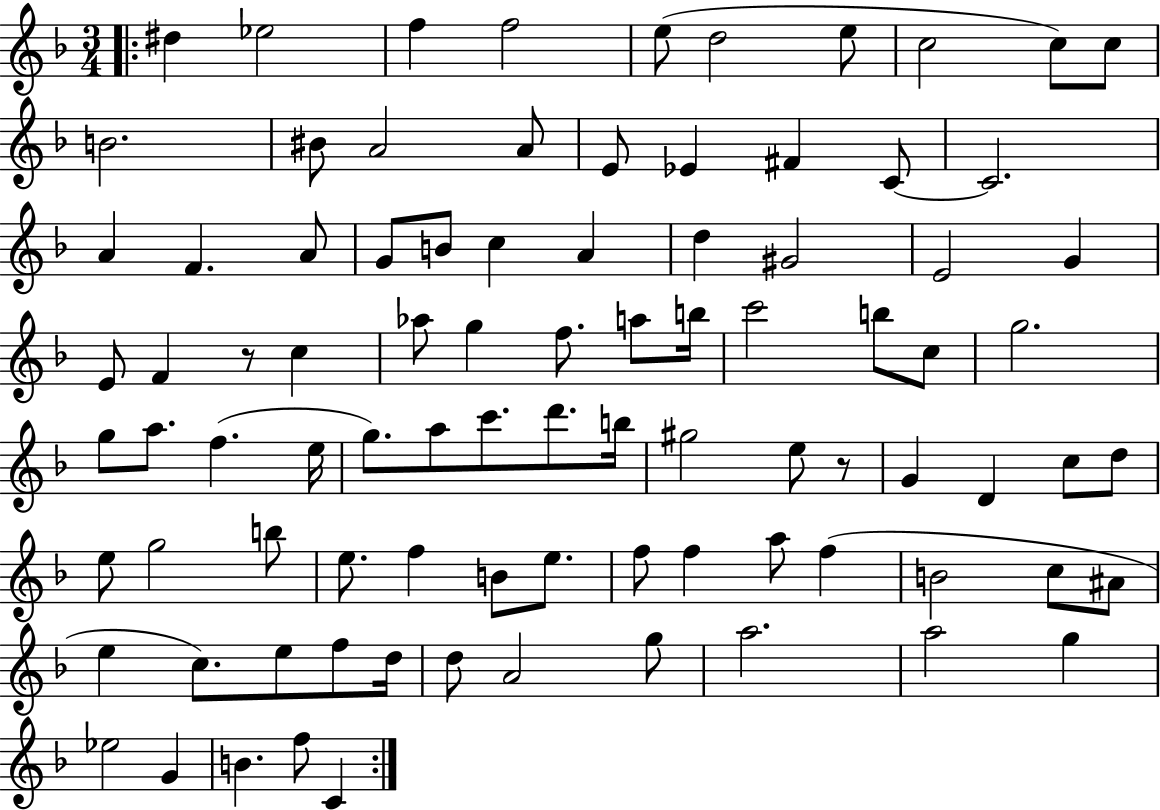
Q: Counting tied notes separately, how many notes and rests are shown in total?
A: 89